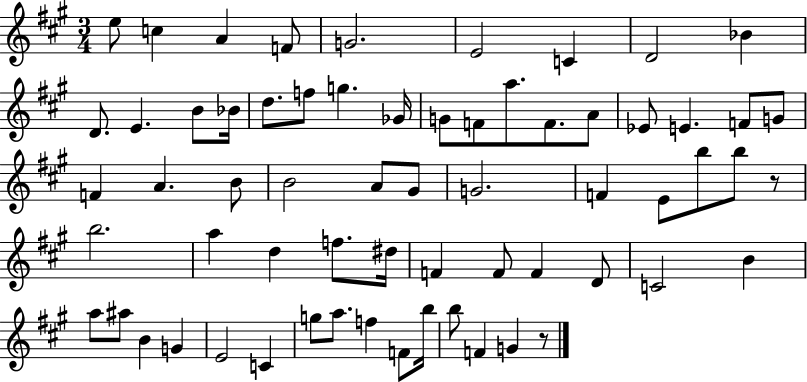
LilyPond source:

{
  \clef treble
  \numericTimeSignature
  \time 3/4
  \key a \major
  e''8 c''4 a'4 f'8 | g'2. | e'2 c'4 | d'2 bes'4 | \break d'8. e'4. b'8 bes'16 | d''8. f''8 g''4. ges'16 | g'8 f'8 a''8. f'8. a'8 | ees'8 e'4. f'8 g'8 | \break f'4 a'4. b'8 | b'2 a'8 gis'8 | g'2. | f'4 e'8 b''8 b''8 r8 | \break b''2. | a''4 d''4 f''8. dis''16 | f'4 f'8 f'4 d'8 | c'2 b'4 | \break a''8 ais''8 b'4 g'4 | e'2 c'4 | g''8 a''8. f''4 f'8 b''16 | b''8 f'4 g'4 r8 | \break \bar "|."
}